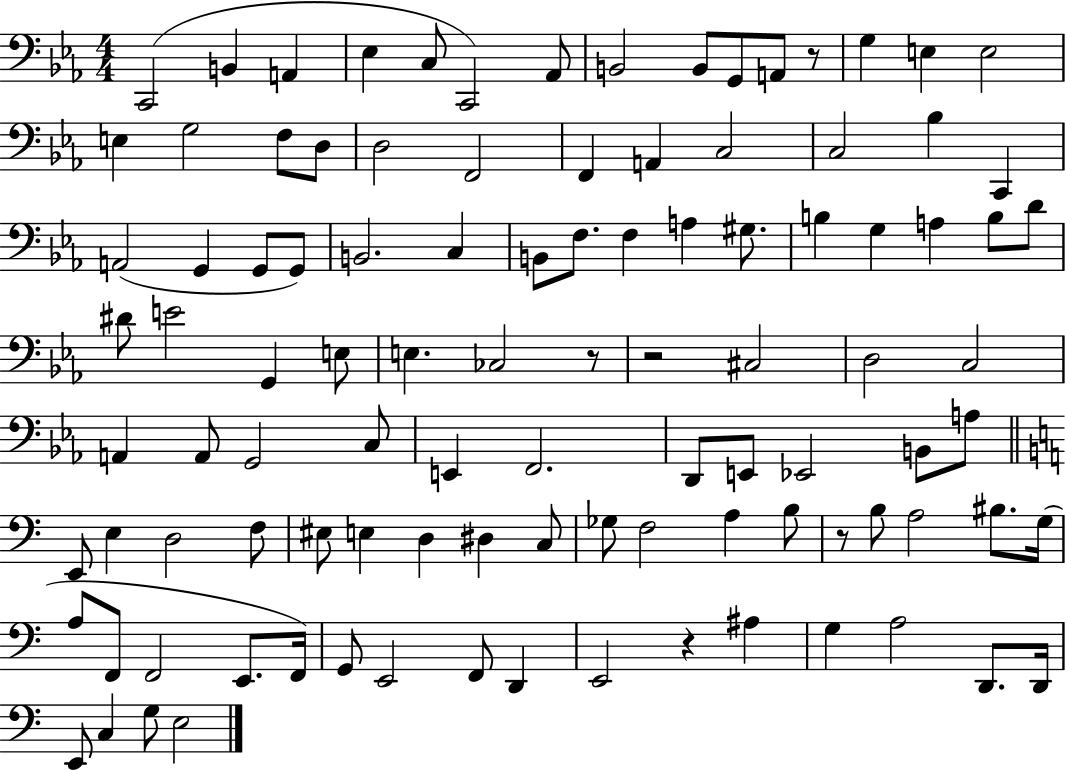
C2/h B2/q A2/q Eb3/q C3/e C2/h Ab2/e B2/h B2/e G2/e A2/e R/e G3/q E3/q E3/h E3/q G3/h F3/e D3/e D3/h F2/h F2/q A2/q C3/h C3/h Bb3/q C2/q A2/h G2/q G2/e G2/e B2/h. C3/q B2/e F3/e. F3/q A3/q G#3/e. B3/q G3/q A3/q B3/e D4/e D#4/e E4/h G2/q E3/e E3/q. Cb3/h R/e R/h C#3/h D3/h C3/h A2/q A2/e G2/h C3/e E2/q F2/h. D2/e E2/e Eb2/h B2/e A3/e E2/e E3/q D3/h F3/e E#3/e E3/q D3/q D#3/q C3/e Gb3/e F3/h A3/q B3/e R/e B3/e A3/h B#3/e. G3/s A3/e F2/e F2/h E2/e. F2/s G2/e E2/h F2/e D2/q E2/h R/q A#3/q G3/q A3/h D2/e. D2/s E2/e C3/q G3/e E3/h